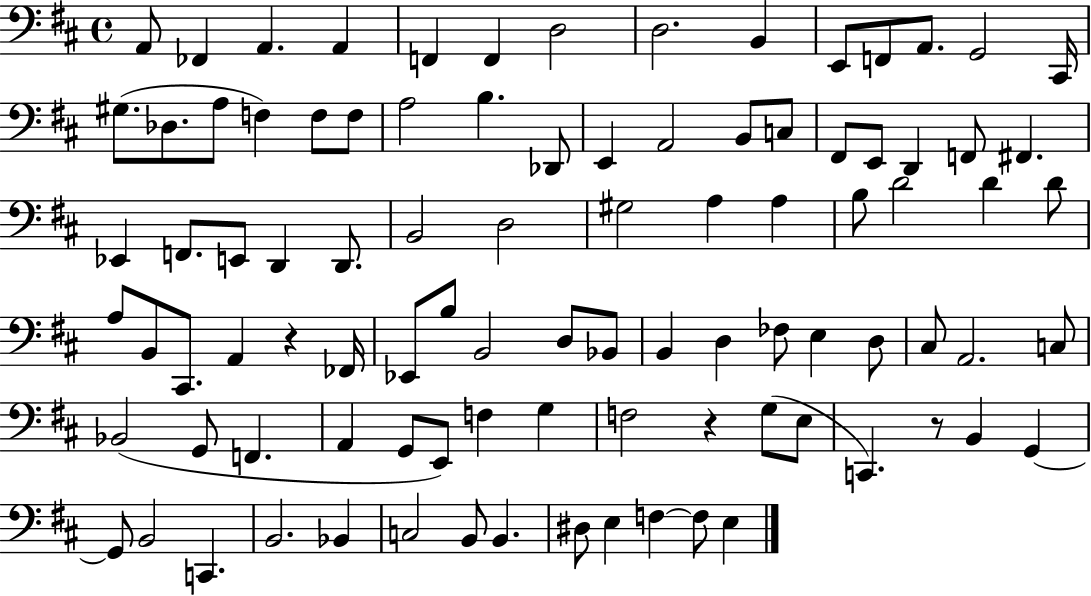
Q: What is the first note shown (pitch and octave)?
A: A2